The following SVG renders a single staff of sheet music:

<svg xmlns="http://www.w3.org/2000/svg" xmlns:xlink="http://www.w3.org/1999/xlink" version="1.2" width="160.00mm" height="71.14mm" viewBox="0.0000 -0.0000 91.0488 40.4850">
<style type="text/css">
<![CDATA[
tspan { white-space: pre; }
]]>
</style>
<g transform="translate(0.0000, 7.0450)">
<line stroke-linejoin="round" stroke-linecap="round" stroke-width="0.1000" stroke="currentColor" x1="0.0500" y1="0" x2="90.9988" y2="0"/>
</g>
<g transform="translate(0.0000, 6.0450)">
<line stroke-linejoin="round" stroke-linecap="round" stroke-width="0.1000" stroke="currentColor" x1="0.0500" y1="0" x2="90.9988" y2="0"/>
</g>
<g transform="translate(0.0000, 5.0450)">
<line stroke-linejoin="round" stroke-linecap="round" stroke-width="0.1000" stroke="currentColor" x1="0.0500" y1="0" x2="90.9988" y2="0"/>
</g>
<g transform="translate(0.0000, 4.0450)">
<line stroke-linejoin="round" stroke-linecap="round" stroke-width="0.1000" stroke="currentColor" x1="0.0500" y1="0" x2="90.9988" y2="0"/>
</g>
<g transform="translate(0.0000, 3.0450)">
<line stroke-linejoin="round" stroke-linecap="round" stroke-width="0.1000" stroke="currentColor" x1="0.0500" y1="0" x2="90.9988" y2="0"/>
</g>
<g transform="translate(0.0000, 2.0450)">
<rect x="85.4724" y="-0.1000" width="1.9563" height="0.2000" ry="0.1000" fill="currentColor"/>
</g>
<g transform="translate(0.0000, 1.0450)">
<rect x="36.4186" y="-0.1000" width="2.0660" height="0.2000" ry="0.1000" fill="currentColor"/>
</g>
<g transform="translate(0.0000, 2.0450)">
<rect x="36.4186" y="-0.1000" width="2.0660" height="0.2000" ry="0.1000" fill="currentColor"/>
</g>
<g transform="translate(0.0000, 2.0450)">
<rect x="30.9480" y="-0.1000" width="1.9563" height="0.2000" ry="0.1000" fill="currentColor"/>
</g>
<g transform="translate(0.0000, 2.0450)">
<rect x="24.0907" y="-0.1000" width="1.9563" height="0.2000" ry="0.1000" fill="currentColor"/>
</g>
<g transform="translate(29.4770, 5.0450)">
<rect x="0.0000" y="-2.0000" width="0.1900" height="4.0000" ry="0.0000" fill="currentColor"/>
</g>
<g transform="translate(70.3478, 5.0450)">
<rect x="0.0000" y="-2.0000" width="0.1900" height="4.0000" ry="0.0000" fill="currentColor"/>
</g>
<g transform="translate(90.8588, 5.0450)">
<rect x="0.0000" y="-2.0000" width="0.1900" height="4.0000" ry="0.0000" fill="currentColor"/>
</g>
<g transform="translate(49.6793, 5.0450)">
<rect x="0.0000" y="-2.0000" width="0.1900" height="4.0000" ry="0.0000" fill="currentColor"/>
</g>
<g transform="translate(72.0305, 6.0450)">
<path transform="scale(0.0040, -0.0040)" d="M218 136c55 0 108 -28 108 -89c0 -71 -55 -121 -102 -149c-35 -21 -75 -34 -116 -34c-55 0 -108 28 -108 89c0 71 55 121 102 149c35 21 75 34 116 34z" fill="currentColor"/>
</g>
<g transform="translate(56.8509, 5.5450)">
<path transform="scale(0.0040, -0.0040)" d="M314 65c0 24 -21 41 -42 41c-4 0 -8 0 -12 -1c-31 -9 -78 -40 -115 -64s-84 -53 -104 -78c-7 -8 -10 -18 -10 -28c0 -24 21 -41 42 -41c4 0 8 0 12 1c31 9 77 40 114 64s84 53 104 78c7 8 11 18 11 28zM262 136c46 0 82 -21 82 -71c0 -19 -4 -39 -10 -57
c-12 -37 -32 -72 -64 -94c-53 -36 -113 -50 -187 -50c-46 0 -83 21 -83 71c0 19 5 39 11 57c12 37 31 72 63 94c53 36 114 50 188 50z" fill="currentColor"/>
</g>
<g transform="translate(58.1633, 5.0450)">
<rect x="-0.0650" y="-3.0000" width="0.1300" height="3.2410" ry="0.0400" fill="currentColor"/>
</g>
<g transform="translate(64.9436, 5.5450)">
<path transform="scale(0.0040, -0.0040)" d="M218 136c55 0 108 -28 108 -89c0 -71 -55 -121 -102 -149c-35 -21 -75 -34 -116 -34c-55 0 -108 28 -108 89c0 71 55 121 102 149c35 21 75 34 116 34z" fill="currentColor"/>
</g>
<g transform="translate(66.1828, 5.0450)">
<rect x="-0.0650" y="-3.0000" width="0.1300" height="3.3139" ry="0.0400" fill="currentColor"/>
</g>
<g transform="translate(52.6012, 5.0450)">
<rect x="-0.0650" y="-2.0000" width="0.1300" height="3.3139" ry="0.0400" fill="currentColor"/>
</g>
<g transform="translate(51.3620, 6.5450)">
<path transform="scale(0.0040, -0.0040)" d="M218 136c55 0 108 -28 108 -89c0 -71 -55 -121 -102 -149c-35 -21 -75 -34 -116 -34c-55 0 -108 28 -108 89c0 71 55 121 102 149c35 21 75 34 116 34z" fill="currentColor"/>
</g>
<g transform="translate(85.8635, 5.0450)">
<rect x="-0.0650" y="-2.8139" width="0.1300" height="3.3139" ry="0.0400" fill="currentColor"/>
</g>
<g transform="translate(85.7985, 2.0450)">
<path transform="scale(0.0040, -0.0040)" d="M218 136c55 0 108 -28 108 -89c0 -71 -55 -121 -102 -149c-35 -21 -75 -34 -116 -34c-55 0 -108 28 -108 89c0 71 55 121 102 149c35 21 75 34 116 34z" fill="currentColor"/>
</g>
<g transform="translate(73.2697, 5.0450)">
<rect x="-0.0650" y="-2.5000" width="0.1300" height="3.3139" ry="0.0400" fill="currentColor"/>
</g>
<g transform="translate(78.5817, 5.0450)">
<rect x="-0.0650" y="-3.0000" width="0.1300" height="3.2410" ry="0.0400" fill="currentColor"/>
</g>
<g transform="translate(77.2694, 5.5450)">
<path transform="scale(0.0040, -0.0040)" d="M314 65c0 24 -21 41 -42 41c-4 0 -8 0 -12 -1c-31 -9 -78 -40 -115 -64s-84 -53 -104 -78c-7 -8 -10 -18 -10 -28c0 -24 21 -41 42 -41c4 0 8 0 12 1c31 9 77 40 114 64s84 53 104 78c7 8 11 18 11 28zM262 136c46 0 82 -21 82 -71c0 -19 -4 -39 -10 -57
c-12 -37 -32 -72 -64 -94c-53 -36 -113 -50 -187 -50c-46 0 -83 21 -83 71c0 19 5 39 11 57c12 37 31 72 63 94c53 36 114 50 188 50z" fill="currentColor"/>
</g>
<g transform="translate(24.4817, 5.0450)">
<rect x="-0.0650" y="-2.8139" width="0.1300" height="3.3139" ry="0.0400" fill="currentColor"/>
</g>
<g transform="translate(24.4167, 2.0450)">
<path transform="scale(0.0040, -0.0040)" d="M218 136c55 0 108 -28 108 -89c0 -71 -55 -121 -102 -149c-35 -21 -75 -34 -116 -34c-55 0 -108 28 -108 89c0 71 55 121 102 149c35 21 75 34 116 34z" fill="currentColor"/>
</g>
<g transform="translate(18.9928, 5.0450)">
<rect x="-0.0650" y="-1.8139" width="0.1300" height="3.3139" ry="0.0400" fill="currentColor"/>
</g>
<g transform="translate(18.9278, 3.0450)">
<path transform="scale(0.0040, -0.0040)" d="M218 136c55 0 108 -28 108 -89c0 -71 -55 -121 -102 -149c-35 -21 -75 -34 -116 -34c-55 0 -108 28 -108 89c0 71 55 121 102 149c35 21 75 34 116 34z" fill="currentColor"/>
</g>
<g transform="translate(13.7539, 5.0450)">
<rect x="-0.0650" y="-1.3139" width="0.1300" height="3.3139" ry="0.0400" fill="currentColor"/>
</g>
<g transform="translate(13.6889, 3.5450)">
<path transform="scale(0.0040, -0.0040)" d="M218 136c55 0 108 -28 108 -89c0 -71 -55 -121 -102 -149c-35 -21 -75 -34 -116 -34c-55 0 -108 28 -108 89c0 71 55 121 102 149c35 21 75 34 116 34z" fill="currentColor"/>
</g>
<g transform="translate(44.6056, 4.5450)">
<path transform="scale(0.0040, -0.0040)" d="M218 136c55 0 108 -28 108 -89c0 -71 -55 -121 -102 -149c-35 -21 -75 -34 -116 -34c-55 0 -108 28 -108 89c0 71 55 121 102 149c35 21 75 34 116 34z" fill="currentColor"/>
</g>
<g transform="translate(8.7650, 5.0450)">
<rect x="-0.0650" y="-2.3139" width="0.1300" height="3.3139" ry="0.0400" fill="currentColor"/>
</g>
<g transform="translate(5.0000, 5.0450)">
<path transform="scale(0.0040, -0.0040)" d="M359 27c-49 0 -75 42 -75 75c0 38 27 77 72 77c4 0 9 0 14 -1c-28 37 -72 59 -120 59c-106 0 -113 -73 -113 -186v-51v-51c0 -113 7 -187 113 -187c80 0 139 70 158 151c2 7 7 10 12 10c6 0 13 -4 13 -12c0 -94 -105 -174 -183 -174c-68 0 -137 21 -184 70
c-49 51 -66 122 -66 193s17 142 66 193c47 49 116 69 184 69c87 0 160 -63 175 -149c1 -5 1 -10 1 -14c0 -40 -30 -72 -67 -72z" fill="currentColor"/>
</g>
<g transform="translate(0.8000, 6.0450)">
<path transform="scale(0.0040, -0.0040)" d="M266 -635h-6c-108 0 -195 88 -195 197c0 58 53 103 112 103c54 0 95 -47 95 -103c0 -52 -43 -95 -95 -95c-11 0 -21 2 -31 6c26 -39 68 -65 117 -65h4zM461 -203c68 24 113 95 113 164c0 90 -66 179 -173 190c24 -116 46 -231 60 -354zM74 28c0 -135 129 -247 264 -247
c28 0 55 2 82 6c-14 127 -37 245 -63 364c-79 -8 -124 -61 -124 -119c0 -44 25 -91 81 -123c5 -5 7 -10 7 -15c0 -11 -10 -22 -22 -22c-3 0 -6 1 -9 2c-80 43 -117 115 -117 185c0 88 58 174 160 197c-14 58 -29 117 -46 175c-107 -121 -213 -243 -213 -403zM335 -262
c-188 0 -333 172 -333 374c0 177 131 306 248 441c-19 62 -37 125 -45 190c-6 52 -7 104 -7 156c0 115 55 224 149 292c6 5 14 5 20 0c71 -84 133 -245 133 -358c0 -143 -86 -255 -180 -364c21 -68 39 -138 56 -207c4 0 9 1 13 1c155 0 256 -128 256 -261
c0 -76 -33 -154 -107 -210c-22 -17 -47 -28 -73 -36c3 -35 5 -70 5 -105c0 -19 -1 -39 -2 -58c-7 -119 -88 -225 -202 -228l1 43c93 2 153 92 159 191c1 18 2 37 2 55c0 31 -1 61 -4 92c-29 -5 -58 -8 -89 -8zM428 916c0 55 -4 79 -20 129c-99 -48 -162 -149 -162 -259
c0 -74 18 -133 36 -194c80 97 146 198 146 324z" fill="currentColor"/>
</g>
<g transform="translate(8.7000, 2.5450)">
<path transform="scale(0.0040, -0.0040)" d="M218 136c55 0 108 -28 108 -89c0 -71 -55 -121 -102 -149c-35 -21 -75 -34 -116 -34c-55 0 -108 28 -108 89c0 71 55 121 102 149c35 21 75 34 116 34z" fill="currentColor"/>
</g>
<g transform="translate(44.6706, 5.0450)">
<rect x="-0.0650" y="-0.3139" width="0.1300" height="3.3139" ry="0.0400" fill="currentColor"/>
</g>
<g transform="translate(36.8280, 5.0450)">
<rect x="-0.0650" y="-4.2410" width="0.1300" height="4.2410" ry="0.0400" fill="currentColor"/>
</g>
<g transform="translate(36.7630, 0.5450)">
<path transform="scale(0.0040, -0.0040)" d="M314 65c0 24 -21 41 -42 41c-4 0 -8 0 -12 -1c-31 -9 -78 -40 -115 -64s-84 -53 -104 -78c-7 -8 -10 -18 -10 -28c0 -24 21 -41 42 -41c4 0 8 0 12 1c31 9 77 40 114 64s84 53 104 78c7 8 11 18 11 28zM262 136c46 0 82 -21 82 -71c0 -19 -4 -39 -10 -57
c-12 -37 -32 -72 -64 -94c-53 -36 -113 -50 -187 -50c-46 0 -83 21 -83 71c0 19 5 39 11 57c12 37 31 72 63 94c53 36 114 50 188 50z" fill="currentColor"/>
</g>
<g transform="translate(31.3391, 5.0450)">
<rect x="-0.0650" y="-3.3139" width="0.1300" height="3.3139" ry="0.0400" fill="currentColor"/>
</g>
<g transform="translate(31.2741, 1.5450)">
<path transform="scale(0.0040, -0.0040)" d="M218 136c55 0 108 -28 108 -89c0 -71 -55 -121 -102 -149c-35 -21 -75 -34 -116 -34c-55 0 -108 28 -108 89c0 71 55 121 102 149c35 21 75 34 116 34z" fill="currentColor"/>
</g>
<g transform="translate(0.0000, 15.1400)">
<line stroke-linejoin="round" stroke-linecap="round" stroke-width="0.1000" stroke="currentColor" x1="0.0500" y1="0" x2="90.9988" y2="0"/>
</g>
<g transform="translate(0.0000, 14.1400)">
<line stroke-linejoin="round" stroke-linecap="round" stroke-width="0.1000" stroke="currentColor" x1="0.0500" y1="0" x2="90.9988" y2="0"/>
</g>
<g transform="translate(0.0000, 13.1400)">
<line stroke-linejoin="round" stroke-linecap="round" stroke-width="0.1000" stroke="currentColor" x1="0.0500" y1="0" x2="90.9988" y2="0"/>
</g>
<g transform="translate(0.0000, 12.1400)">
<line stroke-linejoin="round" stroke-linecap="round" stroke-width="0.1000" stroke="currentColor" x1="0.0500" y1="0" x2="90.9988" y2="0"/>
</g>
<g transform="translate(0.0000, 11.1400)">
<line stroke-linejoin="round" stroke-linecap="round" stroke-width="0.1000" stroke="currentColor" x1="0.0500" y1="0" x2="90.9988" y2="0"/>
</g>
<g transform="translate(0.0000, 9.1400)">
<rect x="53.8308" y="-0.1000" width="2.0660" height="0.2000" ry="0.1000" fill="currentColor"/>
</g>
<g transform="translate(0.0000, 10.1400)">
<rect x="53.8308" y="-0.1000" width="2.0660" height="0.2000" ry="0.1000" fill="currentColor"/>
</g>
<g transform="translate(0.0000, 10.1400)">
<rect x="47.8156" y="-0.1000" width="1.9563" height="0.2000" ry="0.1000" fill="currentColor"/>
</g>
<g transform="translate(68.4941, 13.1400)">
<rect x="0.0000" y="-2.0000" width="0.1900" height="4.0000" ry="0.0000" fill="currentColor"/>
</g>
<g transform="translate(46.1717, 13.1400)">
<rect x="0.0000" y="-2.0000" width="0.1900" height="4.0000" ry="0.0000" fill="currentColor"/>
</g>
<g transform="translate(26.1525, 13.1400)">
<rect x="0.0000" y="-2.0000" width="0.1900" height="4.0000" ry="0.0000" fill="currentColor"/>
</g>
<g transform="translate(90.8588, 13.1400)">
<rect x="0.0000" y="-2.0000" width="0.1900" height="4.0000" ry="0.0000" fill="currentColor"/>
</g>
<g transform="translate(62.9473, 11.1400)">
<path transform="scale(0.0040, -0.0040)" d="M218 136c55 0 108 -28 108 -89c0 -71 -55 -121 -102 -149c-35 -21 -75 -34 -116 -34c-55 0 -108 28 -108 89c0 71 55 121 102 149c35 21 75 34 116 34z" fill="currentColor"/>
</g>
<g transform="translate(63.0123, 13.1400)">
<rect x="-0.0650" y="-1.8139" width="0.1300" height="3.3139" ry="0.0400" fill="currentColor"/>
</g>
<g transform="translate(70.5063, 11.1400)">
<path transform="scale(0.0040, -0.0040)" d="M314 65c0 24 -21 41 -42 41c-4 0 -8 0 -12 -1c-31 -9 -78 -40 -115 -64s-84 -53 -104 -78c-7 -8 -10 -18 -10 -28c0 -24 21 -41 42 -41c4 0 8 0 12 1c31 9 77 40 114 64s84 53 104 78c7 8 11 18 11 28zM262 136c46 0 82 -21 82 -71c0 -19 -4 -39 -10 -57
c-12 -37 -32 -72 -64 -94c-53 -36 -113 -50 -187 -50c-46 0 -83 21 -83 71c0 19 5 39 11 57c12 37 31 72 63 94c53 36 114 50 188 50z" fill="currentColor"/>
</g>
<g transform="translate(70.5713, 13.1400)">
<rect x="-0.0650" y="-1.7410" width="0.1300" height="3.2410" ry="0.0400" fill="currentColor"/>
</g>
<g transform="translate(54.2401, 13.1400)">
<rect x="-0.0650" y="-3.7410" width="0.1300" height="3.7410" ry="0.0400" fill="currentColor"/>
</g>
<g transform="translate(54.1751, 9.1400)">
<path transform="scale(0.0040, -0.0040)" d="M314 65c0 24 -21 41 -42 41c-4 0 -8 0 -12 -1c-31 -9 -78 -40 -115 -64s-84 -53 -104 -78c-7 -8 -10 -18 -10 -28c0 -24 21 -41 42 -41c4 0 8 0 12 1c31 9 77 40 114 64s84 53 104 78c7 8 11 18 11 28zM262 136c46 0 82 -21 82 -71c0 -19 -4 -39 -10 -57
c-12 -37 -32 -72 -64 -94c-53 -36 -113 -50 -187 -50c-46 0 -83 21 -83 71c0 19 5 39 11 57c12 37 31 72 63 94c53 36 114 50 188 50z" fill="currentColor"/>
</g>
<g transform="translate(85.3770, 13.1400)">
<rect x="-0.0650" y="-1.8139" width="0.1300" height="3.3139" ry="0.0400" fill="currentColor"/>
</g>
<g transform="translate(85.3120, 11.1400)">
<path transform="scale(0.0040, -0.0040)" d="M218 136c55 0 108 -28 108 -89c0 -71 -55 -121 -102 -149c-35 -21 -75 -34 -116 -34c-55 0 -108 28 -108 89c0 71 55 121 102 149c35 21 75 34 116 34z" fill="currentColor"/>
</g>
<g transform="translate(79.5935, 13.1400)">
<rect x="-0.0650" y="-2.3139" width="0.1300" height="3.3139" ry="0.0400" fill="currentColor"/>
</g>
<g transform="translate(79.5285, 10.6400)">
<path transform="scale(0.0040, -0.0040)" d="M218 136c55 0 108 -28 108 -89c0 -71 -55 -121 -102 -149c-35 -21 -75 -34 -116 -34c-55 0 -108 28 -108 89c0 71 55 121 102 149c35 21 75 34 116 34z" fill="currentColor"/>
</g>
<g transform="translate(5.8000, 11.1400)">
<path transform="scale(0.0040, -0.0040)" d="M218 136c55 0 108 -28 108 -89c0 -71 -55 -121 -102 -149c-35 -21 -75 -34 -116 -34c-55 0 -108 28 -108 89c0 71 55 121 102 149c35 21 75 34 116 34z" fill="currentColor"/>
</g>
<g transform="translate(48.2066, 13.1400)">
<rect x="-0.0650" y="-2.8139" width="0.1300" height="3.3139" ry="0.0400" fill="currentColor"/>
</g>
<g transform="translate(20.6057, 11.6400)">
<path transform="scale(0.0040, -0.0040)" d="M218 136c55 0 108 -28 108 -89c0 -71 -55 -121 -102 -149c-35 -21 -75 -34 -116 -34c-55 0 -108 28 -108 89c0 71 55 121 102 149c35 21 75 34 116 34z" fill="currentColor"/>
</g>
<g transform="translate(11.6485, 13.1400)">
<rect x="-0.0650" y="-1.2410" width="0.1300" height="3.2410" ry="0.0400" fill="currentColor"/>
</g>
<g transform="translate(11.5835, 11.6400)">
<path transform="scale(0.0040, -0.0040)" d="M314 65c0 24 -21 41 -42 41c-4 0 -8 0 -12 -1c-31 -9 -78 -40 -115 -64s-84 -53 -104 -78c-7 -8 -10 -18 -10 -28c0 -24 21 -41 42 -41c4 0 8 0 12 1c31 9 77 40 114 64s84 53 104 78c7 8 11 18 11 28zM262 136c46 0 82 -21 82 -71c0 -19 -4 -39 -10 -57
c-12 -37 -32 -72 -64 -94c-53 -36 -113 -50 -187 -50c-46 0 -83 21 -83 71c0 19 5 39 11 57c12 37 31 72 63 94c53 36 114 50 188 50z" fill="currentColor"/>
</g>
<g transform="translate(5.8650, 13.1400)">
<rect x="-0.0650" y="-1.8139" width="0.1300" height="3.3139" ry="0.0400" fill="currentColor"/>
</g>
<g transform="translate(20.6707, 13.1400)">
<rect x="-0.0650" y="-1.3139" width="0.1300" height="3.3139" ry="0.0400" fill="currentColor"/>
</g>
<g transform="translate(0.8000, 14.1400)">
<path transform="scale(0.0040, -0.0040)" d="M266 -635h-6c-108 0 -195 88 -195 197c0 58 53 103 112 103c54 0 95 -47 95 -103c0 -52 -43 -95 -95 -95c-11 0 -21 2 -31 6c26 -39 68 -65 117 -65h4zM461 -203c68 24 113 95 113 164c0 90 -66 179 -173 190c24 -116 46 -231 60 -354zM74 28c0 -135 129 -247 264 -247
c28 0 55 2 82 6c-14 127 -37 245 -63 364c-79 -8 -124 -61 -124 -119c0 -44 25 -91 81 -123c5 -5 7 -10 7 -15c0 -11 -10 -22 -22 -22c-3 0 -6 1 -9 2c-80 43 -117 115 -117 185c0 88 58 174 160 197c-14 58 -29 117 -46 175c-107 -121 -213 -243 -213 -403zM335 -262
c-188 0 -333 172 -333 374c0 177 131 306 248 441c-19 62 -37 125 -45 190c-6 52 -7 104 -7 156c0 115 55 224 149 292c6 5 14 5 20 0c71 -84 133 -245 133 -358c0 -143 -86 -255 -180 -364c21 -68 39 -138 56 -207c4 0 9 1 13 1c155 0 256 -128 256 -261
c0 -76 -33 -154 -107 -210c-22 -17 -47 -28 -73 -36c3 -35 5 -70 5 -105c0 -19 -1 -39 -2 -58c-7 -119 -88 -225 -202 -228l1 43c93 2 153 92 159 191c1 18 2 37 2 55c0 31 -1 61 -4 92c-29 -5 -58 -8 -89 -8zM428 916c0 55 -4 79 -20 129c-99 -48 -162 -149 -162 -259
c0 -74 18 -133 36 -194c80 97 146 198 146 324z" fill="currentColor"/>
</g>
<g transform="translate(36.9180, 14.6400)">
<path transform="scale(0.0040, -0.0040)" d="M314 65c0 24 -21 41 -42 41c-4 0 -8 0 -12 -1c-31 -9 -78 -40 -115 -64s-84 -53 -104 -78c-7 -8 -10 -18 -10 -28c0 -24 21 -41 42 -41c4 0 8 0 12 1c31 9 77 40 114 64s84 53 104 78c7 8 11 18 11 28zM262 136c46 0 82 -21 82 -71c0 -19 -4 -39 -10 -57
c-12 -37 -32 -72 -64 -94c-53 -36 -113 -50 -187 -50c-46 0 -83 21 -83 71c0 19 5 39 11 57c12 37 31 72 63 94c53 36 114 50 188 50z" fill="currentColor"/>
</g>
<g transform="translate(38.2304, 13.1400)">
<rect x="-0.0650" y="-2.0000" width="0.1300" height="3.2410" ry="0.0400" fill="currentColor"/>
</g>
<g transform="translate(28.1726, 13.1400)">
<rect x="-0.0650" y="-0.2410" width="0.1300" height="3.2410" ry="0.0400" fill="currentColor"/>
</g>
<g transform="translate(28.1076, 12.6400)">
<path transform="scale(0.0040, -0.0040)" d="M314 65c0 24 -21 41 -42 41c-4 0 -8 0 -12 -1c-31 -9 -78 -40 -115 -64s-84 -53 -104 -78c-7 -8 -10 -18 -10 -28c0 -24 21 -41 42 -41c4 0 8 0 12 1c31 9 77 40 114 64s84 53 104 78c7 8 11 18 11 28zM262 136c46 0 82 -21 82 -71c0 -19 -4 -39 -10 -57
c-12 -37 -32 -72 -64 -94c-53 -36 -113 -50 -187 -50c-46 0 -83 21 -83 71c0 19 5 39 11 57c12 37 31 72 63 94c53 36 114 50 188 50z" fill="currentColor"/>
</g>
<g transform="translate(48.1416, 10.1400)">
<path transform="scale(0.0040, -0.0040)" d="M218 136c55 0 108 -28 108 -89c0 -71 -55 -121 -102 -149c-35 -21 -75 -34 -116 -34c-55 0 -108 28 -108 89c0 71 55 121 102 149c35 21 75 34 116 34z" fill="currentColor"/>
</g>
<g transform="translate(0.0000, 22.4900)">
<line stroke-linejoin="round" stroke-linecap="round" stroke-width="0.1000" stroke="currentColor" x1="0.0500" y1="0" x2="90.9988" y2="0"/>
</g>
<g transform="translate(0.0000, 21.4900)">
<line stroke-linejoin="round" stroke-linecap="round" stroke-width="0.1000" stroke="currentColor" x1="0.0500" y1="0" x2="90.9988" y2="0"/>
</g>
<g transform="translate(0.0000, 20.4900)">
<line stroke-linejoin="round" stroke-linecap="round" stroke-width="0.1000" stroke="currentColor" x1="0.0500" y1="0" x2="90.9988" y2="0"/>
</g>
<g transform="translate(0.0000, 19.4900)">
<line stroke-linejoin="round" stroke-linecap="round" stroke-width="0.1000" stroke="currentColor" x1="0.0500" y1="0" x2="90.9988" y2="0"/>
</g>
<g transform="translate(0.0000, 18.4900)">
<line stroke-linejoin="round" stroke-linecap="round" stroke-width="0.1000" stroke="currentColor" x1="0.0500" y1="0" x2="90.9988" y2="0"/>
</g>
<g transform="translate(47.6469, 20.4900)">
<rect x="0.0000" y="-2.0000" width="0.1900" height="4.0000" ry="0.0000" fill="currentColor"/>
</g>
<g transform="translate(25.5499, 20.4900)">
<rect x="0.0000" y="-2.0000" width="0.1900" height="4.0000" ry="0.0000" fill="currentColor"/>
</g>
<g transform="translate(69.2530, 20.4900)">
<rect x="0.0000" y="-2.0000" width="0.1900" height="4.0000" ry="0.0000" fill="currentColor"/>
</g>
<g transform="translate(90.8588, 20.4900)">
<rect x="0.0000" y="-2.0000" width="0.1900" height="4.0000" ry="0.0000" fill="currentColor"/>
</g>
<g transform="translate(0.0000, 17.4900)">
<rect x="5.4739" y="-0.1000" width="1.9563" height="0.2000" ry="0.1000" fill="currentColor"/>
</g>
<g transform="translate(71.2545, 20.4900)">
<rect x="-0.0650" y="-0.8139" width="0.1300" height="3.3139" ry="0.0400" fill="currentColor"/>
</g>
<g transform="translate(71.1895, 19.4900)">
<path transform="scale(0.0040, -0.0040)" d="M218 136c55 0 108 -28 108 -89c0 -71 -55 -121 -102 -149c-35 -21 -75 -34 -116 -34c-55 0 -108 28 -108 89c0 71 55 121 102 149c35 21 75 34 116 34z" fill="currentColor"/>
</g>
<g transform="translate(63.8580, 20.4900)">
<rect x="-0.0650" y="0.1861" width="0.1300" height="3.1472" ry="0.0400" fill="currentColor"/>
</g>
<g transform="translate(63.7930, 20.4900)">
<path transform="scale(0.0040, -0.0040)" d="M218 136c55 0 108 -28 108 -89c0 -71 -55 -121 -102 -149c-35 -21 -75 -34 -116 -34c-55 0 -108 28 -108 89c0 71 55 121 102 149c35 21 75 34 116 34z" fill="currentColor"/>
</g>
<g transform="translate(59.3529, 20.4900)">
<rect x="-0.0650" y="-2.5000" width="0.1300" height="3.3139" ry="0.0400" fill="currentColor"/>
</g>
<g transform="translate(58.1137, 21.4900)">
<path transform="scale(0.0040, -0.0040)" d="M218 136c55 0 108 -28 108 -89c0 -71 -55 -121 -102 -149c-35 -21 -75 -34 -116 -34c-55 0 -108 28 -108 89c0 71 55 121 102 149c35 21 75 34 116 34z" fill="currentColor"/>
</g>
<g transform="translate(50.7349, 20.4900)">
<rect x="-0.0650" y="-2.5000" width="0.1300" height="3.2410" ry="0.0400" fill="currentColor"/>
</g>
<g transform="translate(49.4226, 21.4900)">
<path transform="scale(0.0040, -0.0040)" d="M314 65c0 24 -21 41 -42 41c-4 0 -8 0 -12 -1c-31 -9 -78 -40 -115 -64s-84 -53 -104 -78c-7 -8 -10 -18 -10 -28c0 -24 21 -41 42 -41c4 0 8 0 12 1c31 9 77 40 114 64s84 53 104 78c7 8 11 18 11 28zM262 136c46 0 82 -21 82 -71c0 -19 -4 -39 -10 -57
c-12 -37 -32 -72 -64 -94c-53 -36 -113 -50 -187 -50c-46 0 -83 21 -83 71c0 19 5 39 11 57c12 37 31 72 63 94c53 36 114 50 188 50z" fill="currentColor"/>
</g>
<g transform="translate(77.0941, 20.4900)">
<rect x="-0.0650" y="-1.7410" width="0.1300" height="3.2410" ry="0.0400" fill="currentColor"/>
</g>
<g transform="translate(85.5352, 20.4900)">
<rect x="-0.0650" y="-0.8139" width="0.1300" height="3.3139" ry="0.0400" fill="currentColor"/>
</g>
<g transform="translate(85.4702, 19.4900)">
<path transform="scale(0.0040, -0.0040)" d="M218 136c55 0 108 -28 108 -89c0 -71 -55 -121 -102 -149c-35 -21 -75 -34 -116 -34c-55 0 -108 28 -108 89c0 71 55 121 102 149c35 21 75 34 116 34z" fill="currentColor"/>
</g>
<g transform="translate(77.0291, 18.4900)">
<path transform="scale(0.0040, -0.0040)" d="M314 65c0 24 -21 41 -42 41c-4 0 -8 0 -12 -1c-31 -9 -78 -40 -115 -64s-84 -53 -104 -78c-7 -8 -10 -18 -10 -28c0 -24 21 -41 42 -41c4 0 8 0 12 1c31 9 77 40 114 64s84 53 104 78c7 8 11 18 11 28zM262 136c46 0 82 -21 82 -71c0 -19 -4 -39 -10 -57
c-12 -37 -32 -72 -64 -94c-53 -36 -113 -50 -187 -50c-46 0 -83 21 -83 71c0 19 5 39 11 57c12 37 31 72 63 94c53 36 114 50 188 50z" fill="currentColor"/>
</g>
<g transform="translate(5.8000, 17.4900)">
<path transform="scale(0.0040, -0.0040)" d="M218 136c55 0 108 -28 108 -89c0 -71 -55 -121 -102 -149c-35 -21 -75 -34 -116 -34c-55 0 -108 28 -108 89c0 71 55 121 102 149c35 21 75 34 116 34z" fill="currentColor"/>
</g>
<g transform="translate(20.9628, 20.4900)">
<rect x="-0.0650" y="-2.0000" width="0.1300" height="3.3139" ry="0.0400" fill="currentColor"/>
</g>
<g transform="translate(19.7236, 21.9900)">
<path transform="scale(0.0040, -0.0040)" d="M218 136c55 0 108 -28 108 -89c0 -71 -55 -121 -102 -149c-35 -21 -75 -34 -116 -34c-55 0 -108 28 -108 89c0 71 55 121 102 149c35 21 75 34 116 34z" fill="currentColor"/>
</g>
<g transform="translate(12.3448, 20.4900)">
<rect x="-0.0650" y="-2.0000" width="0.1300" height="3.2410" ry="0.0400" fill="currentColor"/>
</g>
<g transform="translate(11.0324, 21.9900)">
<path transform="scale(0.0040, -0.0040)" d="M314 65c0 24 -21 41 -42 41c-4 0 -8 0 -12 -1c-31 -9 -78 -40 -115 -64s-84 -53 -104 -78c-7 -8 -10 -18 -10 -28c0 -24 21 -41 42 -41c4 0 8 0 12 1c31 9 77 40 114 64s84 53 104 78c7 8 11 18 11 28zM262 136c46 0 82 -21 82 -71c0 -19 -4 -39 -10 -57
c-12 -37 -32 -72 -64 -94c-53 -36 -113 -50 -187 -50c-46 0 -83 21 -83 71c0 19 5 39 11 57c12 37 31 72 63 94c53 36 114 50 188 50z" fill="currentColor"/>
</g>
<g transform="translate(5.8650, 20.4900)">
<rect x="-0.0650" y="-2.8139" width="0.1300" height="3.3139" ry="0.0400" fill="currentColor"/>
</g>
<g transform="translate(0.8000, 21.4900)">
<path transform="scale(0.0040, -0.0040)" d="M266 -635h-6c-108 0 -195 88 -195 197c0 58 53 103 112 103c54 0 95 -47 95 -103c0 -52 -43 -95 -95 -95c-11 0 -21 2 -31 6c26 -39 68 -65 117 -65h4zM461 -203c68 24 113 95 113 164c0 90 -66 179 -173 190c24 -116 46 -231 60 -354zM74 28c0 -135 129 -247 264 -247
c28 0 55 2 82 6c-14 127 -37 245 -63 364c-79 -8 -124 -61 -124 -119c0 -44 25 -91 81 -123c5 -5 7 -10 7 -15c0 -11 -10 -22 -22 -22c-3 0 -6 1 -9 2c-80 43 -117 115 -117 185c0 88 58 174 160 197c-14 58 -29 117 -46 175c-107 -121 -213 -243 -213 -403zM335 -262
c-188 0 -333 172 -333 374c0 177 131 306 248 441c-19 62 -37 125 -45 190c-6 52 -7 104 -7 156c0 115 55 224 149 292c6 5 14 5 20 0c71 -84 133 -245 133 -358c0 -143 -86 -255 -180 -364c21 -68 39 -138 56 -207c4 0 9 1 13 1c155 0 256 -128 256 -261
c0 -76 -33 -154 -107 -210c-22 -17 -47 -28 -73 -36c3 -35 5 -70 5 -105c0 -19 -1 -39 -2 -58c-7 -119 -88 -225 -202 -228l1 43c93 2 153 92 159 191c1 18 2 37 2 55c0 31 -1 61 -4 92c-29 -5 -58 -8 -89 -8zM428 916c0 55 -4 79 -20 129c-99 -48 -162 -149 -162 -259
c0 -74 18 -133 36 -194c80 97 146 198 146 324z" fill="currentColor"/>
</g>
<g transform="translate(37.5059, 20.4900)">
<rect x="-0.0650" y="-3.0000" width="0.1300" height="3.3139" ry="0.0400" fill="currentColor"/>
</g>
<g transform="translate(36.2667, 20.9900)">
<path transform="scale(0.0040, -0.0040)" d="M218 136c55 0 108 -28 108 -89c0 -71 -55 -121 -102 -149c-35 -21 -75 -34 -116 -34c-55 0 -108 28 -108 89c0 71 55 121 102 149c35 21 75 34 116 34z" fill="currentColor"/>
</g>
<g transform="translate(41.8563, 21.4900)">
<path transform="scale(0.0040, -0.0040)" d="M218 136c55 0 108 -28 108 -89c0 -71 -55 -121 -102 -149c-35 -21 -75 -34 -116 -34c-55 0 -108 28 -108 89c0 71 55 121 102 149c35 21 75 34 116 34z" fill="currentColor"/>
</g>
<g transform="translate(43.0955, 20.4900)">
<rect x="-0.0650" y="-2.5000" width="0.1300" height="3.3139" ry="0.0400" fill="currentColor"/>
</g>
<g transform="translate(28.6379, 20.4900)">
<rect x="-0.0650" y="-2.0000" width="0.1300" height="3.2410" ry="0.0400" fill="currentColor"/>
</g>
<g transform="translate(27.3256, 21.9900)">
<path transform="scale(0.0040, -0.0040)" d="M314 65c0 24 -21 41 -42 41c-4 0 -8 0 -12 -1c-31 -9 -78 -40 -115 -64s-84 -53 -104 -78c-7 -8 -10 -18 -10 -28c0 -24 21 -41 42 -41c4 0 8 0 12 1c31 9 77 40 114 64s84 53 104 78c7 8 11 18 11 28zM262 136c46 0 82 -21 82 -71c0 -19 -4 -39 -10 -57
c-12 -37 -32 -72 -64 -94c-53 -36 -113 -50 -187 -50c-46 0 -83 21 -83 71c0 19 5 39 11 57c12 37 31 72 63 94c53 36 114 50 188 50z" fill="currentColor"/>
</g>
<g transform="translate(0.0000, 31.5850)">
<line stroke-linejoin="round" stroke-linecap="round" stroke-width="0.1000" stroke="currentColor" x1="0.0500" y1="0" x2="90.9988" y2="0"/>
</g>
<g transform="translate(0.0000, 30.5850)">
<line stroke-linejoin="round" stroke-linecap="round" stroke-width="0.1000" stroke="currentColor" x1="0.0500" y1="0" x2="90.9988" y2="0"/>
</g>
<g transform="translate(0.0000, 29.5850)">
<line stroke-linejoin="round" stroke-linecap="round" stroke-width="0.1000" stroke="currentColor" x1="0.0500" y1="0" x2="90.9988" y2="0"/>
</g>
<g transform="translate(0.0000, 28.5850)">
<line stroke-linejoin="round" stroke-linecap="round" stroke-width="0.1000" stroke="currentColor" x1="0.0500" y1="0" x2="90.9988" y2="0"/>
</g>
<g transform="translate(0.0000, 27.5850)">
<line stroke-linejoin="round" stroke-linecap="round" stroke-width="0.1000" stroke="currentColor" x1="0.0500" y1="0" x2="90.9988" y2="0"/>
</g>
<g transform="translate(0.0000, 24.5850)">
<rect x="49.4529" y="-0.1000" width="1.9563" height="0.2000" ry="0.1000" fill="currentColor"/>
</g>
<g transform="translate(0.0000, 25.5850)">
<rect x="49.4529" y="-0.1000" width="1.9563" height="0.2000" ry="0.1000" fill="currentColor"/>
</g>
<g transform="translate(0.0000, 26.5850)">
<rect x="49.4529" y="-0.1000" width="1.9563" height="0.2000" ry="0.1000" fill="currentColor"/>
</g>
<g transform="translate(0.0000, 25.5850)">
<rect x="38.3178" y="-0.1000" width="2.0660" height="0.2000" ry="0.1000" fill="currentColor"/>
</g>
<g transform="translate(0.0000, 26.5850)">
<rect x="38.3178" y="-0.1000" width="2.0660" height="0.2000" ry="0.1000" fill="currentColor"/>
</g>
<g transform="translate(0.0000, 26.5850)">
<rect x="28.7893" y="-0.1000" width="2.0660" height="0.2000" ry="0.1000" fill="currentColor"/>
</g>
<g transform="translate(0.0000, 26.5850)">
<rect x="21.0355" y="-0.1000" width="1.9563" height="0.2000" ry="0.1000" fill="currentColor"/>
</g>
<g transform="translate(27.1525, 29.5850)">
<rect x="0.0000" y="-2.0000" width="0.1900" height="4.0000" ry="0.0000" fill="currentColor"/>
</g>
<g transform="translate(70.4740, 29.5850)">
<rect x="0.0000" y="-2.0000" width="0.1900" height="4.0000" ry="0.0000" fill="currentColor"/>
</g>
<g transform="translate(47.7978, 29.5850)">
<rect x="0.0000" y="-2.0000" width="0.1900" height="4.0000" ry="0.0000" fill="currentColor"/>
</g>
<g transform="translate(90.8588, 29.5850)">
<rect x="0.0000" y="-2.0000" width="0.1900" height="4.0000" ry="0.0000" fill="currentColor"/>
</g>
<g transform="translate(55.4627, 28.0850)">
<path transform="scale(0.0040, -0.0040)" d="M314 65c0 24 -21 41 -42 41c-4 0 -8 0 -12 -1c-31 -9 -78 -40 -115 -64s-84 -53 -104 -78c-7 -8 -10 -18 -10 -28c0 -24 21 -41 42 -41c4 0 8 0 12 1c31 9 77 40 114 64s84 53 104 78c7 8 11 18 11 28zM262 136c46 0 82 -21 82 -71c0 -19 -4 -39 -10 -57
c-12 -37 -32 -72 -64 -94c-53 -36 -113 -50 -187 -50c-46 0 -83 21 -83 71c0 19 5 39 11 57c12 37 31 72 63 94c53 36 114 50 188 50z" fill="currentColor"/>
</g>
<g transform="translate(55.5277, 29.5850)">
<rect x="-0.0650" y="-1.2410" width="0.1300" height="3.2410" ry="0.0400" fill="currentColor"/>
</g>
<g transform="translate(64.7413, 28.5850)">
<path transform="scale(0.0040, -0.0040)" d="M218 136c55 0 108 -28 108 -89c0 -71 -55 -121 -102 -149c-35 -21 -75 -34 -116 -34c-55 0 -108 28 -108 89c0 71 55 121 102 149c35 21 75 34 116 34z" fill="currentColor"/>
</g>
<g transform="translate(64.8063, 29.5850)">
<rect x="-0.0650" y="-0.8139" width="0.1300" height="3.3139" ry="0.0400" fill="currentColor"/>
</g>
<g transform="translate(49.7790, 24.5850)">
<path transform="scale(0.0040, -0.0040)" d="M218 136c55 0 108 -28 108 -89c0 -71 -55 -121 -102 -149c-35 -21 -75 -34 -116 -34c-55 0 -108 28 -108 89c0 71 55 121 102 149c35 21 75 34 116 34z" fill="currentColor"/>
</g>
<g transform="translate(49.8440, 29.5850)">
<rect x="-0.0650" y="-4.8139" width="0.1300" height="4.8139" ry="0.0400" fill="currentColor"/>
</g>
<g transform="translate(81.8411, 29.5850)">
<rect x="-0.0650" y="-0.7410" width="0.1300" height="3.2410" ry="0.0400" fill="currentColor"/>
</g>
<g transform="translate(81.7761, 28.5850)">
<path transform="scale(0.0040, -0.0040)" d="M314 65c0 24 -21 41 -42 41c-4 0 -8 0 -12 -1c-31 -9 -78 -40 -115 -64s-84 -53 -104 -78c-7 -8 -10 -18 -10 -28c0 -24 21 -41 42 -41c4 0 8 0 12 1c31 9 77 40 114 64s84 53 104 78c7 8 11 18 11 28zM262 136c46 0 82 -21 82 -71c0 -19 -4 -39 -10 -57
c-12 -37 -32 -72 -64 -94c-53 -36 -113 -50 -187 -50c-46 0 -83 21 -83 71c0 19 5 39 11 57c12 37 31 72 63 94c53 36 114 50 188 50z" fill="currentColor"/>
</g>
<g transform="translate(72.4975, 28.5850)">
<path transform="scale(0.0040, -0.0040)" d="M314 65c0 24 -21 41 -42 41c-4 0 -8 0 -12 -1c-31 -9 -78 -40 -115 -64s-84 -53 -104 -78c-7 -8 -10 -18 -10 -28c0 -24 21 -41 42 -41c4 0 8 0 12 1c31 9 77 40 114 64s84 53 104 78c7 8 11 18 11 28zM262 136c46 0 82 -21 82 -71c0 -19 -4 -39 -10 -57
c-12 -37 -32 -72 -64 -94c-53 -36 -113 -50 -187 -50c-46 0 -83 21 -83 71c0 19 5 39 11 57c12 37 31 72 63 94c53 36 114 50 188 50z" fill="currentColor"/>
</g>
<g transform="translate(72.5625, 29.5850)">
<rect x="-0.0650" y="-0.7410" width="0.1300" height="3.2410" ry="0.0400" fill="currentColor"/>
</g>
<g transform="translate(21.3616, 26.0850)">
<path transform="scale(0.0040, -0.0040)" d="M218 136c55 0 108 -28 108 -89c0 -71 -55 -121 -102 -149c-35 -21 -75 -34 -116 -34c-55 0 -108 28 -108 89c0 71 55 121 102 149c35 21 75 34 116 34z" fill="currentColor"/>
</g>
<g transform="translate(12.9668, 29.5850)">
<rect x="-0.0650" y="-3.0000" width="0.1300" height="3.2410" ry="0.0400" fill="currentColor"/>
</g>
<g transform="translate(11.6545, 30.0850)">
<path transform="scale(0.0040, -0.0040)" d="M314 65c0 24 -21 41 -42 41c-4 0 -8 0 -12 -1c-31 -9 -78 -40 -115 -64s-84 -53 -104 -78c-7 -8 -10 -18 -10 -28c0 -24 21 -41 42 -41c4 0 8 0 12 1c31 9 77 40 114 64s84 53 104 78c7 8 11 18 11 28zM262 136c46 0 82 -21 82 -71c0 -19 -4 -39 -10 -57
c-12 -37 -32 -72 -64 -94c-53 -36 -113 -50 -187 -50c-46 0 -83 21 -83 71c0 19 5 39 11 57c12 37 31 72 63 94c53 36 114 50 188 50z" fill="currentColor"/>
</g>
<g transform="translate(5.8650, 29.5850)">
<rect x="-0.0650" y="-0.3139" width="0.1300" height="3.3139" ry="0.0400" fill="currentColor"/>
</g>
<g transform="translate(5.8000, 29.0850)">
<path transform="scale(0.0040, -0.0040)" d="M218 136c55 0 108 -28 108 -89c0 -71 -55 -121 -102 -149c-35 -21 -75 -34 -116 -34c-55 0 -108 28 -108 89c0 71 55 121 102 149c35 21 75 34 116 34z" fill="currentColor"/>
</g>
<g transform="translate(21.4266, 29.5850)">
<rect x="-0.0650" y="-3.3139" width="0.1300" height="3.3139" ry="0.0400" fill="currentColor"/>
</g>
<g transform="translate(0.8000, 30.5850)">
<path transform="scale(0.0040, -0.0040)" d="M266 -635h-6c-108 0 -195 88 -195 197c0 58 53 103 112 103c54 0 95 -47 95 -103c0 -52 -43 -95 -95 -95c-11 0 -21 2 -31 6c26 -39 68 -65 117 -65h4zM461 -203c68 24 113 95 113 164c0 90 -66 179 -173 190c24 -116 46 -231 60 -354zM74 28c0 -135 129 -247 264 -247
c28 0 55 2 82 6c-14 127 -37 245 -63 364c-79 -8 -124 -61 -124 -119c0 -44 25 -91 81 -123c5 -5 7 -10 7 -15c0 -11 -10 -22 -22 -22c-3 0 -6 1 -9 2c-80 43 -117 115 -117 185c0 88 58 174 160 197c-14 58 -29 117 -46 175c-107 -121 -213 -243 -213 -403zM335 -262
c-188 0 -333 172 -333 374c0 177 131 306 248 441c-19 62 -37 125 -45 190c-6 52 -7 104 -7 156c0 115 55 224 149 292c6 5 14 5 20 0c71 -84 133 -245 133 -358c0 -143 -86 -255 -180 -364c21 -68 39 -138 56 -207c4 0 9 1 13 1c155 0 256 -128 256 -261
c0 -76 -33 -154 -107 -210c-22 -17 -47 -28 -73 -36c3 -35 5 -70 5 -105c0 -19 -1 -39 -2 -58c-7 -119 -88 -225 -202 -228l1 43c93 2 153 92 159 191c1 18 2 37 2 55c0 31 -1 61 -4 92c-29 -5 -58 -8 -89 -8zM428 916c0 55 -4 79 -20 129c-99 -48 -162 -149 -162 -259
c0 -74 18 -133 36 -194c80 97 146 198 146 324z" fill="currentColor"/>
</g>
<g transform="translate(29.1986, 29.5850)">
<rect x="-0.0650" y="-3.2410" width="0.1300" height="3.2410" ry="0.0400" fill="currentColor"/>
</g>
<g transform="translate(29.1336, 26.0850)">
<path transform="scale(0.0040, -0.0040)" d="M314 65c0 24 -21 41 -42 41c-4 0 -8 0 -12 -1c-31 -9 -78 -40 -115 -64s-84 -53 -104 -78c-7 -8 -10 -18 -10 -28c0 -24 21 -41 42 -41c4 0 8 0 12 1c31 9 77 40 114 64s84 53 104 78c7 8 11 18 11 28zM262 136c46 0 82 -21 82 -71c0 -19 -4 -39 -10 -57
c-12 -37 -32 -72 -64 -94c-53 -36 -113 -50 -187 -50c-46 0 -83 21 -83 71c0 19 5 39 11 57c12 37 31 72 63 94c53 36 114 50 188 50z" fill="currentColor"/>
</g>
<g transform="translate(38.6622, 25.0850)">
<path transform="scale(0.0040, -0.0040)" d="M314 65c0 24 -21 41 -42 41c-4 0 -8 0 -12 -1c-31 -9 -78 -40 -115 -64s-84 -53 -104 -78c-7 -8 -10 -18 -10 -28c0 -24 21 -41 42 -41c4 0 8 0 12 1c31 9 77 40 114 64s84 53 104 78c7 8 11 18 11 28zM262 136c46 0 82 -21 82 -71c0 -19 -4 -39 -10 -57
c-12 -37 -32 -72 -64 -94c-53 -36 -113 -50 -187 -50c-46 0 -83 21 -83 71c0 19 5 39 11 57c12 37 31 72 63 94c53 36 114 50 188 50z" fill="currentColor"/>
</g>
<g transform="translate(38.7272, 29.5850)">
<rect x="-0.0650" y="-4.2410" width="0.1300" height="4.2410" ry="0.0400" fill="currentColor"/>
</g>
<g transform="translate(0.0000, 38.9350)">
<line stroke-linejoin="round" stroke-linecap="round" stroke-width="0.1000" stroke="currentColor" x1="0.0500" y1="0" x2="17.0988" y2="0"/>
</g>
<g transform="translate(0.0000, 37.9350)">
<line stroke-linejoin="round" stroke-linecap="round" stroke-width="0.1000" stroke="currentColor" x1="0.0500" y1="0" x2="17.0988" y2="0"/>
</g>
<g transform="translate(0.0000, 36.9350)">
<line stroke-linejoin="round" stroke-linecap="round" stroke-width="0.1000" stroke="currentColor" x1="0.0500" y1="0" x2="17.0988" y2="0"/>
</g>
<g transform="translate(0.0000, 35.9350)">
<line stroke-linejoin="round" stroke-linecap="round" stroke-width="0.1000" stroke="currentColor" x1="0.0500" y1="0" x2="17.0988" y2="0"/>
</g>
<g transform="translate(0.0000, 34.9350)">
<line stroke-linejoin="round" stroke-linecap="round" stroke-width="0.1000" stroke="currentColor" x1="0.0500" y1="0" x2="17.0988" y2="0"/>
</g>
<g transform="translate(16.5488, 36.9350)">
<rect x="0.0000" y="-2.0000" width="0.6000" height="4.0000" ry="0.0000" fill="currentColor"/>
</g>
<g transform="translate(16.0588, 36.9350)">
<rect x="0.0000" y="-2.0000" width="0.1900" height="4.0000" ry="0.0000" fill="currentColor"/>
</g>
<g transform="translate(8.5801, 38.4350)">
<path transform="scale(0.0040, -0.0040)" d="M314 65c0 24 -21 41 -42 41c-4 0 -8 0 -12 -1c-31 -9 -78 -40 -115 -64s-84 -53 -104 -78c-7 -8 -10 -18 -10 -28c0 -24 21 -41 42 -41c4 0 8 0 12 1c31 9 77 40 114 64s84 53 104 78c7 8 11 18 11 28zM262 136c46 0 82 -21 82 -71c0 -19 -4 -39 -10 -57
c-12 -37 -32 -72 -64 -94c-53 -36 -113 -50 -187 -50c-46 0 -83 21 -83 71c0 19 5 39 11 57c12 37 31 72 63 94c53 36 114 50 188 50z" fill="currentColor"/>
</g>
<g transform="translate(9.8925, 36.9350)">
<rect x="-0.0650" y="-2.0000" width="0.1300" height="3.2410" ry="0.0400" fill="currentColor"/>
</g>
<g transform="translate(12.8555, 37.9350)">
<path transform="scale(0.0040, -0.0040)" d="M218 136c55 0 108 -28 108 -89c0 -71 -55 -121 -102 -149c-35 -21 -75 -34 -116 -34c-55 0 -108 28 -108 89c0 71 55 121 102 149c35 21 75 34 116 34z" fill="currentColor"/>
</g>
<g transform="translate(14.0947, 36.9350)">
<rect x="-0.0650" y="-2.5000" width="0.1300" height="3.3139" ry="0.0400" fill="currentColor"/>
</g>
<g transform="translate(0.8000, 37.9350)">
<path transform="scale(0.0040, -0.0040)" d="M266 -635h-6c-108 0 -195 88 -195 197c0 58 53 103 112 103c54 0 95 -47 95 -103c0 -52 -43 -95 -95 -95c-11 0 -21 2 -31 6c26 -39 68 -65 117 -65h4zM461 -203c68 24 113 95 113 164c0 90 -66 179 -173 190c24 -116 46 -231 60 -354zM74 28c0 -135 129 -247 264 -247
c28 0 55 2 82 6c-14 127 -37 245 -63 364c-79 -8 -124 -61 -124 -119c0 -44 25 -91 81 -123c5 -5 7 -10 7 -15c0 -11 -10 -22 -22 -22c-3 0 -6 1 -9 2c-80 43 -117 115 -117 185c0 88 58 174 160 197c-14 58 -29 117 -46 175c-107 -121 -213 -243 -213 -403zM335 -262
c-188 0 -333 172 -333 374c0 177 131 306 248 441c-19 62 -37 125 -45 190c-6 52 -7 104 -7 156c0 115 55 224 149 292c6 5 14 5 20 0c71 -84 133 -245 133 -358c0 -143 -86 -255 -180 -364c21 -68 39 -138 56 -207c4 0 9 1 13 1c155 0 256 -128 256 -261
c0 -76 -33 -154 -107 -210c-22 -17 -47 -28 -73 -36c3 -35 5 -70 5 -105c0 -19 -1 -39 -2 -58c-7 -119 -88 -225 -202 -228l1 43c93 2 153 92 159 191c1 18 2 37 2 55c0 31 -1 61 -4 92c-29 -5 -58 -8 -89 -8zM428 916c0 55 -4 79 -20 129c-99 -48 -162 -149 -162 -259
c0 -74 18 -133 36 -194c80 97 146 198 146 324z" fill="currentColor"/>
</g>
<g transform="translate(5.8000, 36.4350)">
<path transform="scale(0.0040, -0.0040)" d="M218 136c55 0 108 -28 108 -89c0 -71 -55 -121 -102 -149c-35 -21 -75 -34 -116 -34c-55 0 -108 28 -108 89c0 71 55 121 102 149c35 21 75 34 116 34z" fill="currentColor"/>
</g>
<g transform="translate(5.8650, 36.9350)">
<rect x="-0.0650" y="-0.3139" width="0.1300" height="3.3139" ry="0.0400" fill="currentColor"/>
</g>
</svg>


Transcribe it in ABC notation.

X:1
T:
M:C
L:1/8
K:C
g2 e2 f2 a2 | b2 d'4 c2 | F2 A4 A2 | G2 A4 a2 |
f2 e4 e2 | c4 F4 | a2 c'4 f2 | f4 g2 f2 |
a2 F4 F2 | F4 A2 G2 | G4 G2 B2 | d2 f4 d2 |
c2 A4 b2 | b4 d'4 | e'2 e4 d2 | d4 d4 |
c2 F4 G2 |]